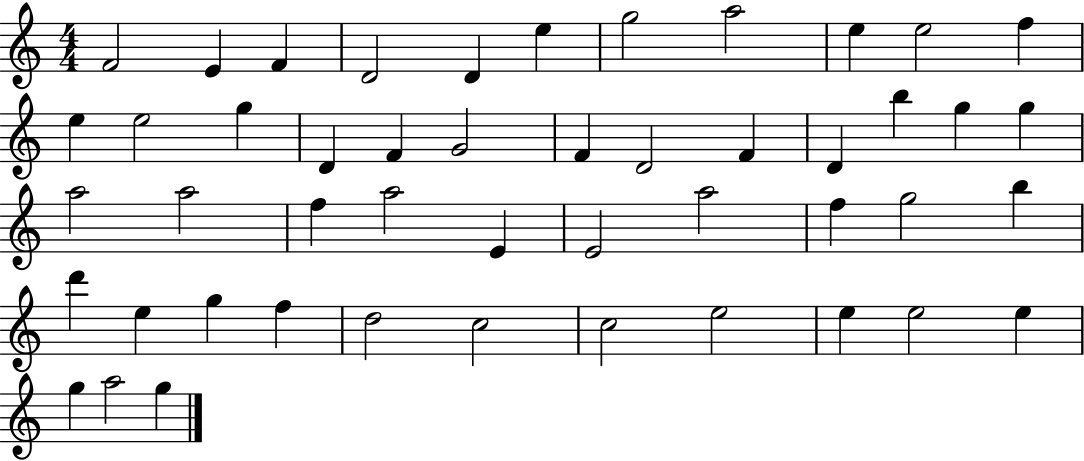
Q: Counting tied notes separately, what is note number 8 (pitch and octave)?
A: A5